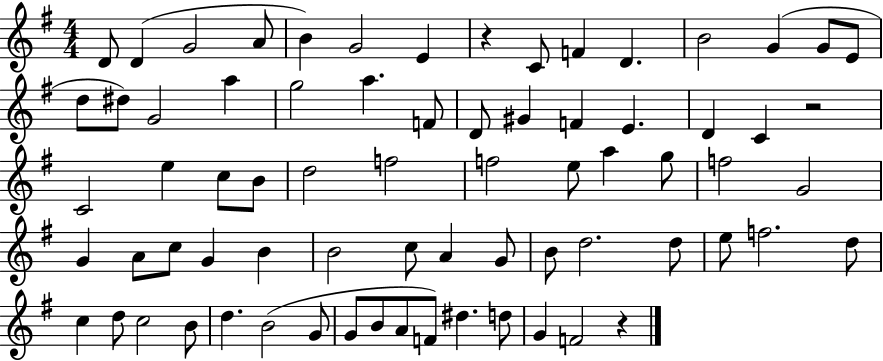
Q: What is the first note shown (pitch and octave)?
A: D4